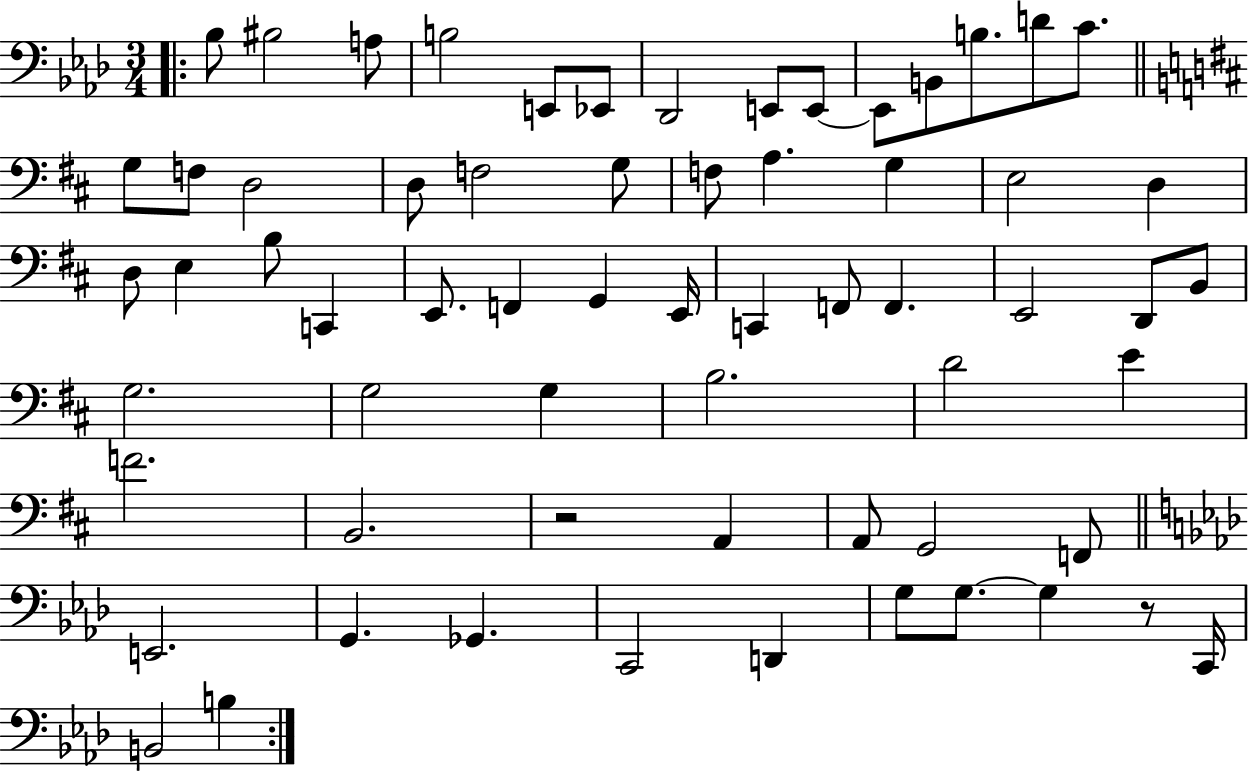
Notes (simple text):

Bb3/e B#3/h A3/e B3/h E2/e Eb2/e Db2/h E2/e E2/e E2/e B2/e B3/e. D4/e C4/e. G3/e F3/e D3/h D3/e F3/h G3/e F3/e A3/q. G3/q E3/h D3/q D3/e E3/q B3/e C2/q E2/e. F2/q G2/q E2/s C2/q F2/e F2/q. E2/h D2/e B2/e G3/h. G3/h G3/q B3/h. D4/h E4/q F4/h. B2/h. R/h A2/q A2/e G2/h F2/e E2/h. G2/q. Gb2/q. C2/h D2/q G3/e G3/e. G3/q R/e C2/s B2/h B3/q